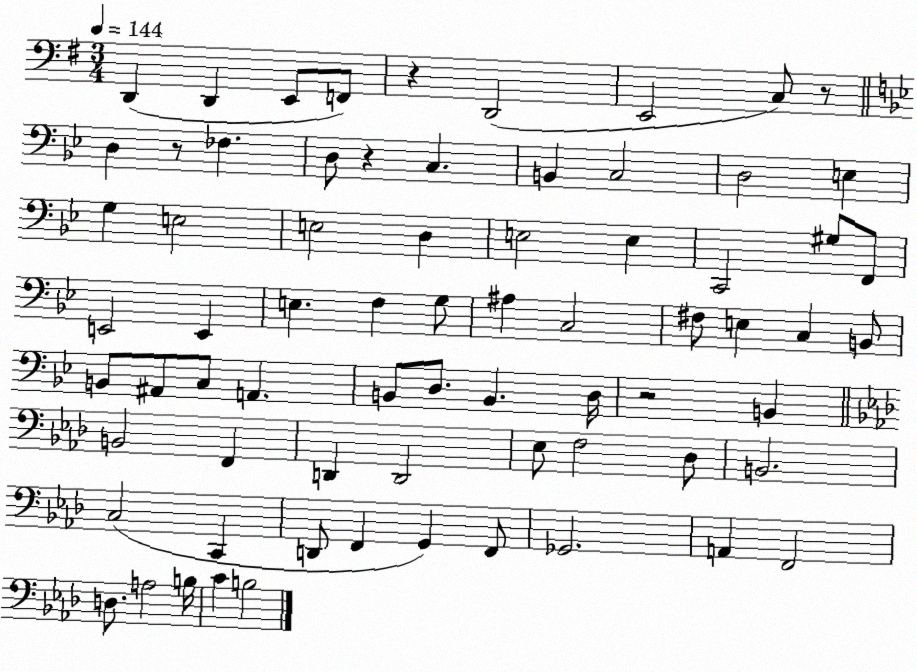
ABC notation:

X:1
T:
M:3/4
L:1/8
Q:1/4=144
K:G clef=bass
(D,,2 D,,2 E,, =F,,) | z2 (D,,4 | E,,4 C,) z ||
K:Bb clef=bass
D,2 z _F,3 | D, z2 C,3 | =B,,2 C,4 | D,4 =E,2 |
G,2 =E,4 | =E,4 D,2 | =E,4 =E,2 | C,,4 ^G, F,, |
=E,,4 =E,,2 | =E,3 F,2 G, | ^A,2 C,4 | ^F, =E,2 C,2 =B,, |
=B,, ^A,, C, =A,,3 | =B,, D,3/2 =B,,3 D,/2 | z4 =B,,2 ||
K:Ab clef=bass
=B,,4 F,,2 | =D,,2 =D,,4 | E, F,4 D, | =B,,6 |
(C,4 C,,2 | =D,, F,,2 G,,2) F,, | _G,,6 | =A,,2 F,,4 |
=D,3/2 =A,4 =B,/2 | C2 =B,4 |]